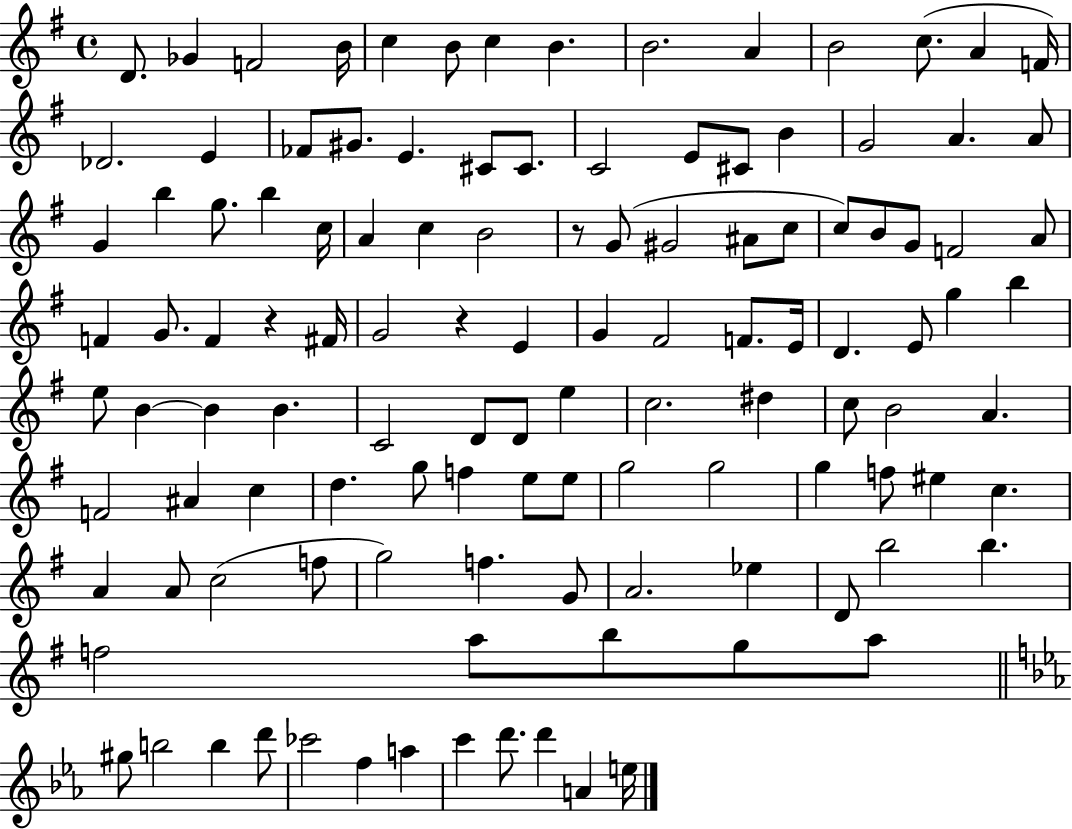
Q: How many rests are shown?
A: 3